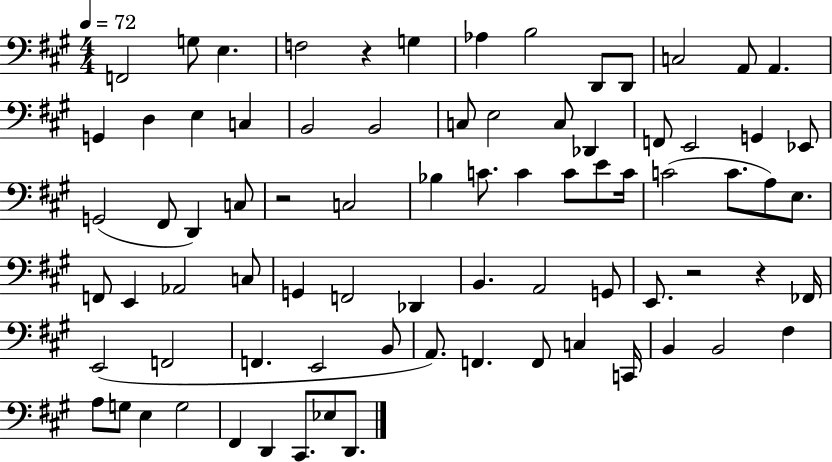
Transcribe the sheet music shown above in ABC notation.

X:1
T:
M:4/4
L:1/8
Q:1/4=72
K:A clef=bass
=F,,4 =G, E,3 | =F,4 z2 =G,2 | _A,2 B,4 D,, D,, | =C,4 A,, A,,3 |
=G,,2 D,2 E,2 =C,2 | B,,4 B,,4 | =C, E,4 =C, _D,,2 | =F,, E,,4 =G,,2 _E,, |
(=G,,4 F,, D,,2) =C, | z4 =C,4 | _B,2 =C3/2 =C2 =C E =C/2 | (=C4 =C3/2 A,) E,3/2 |
=F,, E,,2 _A,,4 =C, | =G,,2 =F,,4 _D,,2 | B,,3 A,,4 =G,, | E,,3/2 z4 z2 _F,,/2 |
(E,,4 =F,,4 | =F,,3 E,,4 B,, | A,,3/2) =F,,3 =F,, =C,2 =C,,/2 | B,,2 B,,4 F,2 |
A, =G, E,2 =G,4 | F,,2 D,,2 C,,3/2 _E, D,,3/2 |]